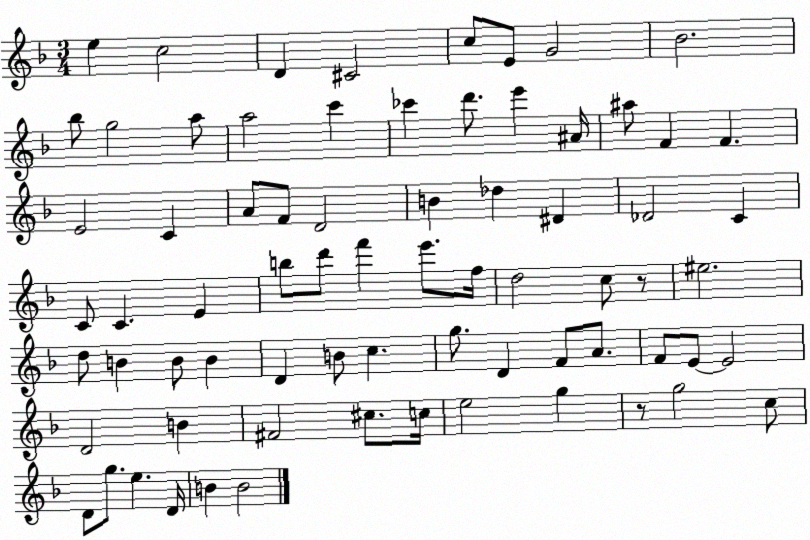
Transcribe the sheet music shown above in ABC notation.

X:1
T:
M:3/4
L:1/8
K:F
e2 c4 | D2 ^C4 | c E G4 | B6 |
b g4 a | a4 c'2 | _c'2 d'3/2 e'2 ^A/2 | ^a F2 F3 |
E4 C2 | A F D4 | =B2 _d2 ^D2 | _D4 C2 |
C C3 E2 | =b d' f'2 e'3/2 f/2 | d4 c z | ^e6 |
d =B2 =B =B2 | D2 =B c3 | g3/2 D2 F A3/2 | F E- E4 |
D4 =B2 | ^F4 ^c3/2 =c/2 | e4 g2 | z g4 c |
D g3/2 e3 D/2 | =B2 =B4 |]